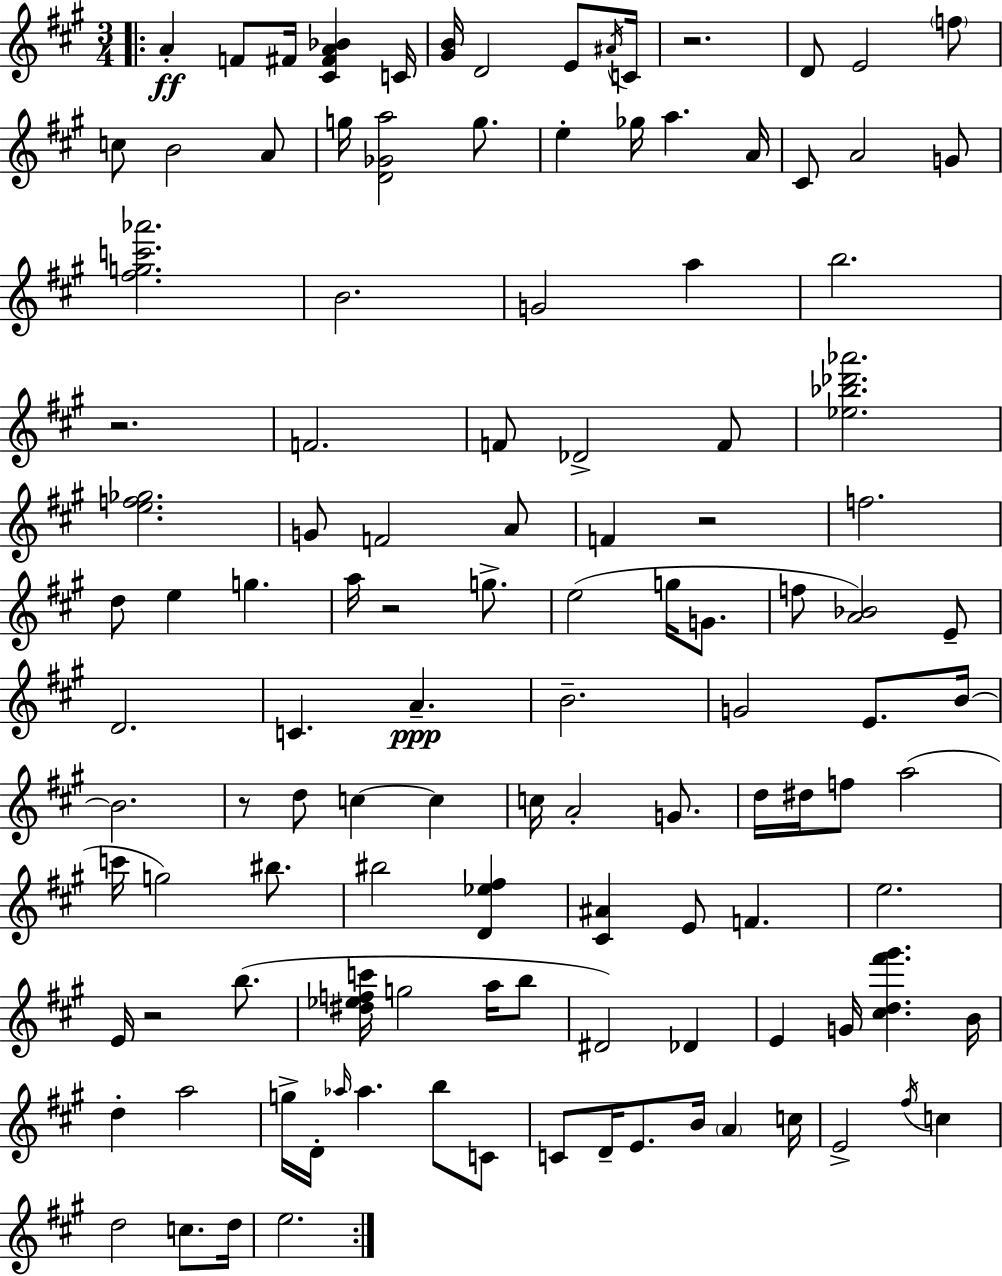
{
  \clef treble
  \numericTimeSignature
  \time 3/4
  \key a \major
  \repeat volta 2 { \bar ".|:" a'4-.\ff f'8 fis'16 <cis' fis' a' bes'>4 c'16 | <gis' b'>16 d'2 e'8 \acciaccatura { ais'16 } c'16 | r2. | d'8 e'2 \parenthesize f''8 | \break c''8 b'2 a'8 | g''16 <d' ges' a''>2 g''8. | e''4-. ges''16 a''4. a'16 | cis'8 a'2 g'8 | \break <fis'' g'' c''' aes'''>2. | b'2. | g'2 a''4 | b''2. | \break r2. | f'2. | f'8 des'2-> f'8 | <ees'' bes'' des''' aes'''>2. | \break <e'' f'' ges''>2. | g'8 f'2 a'8 | f'4 r2 | f''2. | \break d''8 e''4 g''4. | a''16 r2 g''8.-> | e''2( g''16 g'8. | f''8 <a' bes'>2) e'8-- | \break d'2. | c'4. a'4.--\ppp | b'2.-- | g'2 e'8. b'16~ | \break b'2. | r8 d''8 c''4~ c''4 | c''16 a'2-. g'8. | d''16 dis''16 f''8 a''2( | \break c'''16 g''2) bis''8. | bis''2 <d' ees'' fis''>4 | <cis' ais'>4 e'8 f'4. | e''2. | \break e'16 r2 b''8.( | <dis'' ees'' f'' c'''>16 g''2 a''16 b''8 | dis'2) des'4 | e'4 g'16 <cis'' d'' fis''' gis'''>4. b'16 | \break d''4-. a''2 | g''16-> d'16-. \grace { aes''16 } aes''4. b''8 c'8 | c'8 d'16-- e'8. b'16 \parenthesize a'4 c''16 | e'2-> \acciaccatura { fis''16 } c''4 | \break d''2 c''8. d''16 | e''2. | }
}